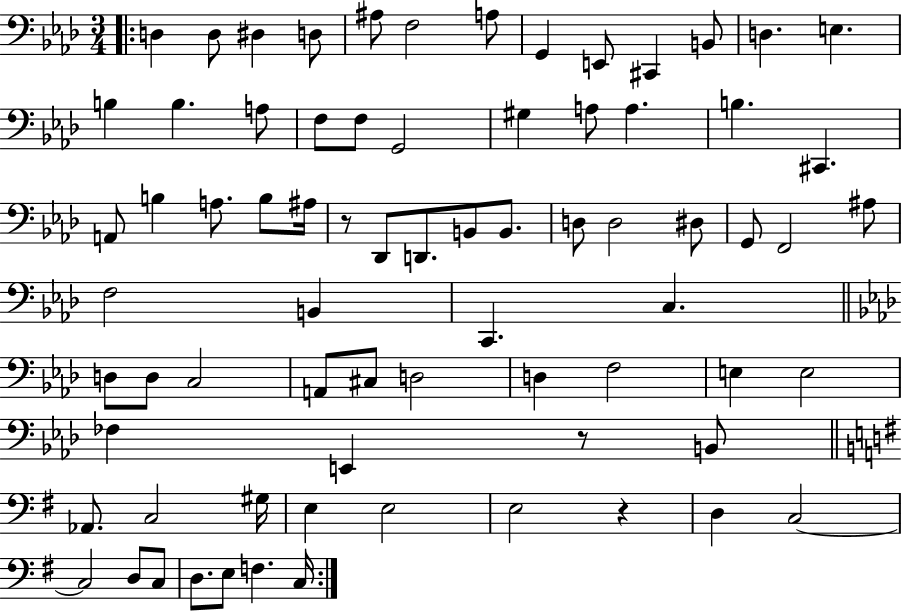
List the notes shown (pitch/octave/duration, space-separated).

D3/q D3/e D#3/q D3/e A#3/e F3/h A3/e G2/q E2/e C#2/q B2/e D3/q. E3/q. B3/q B3/q. A3/e F3/e F3/e G2/h G#3/q A3/e A3/q. B3/q. C#2/q. A2/e B3/q A3/e. B3/e A#3/s R/e Db2/e D2/e. B2/e B2/e. D3/e D3/h D#3/e G2/e F2/h A#3/e F3/h B2/q C2/q. C3/q. D3/e D3/e C3/h A2/e C#3/e D3/h D3/q F3/h E3/q E3/h Fb3/q E2/q R/e B2/e Ab2/e. C3/h G#3/s E3/q E3/h E3/h R/q D3/q C3/h C3/h D3/e C3/e D3/e. E3/e F3/q. C3/s